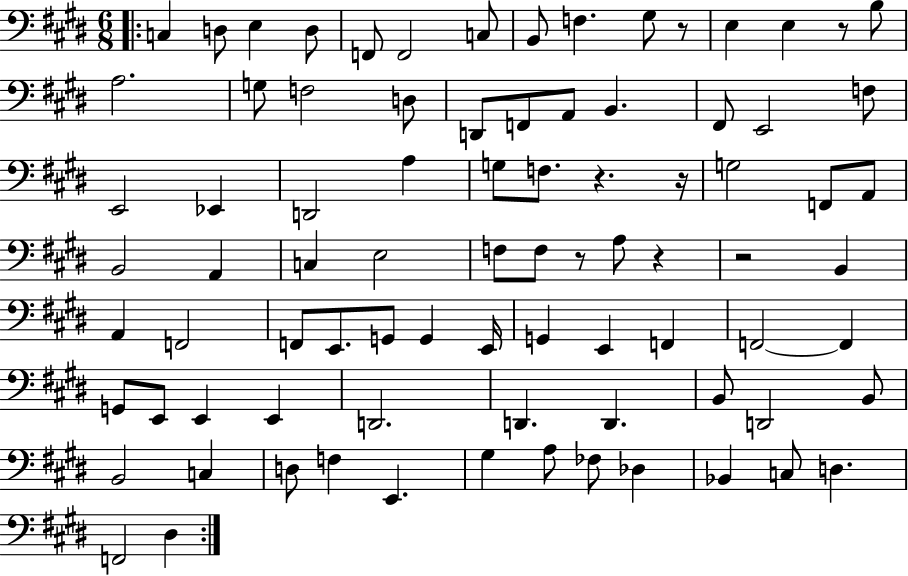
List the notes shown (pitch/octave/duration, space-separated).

C3/q D3/e E3/q D3/e F2/e F2/h C3/e B2/e F3/q. G#3/e R/e E3/q E3/q R/e B3/e A3/h. G3/e F3/h D3/e D2/e F2/e A2/e B2/q. F#2/e E2/h F3/e E2/h Eb2/q D2/h A3/q G3/e F3/e. R/q. R/s G3/h F2/e A2/e B2/h A2/q C3/q E3/h F3/e F3/e R/e A3/e R/q R/h B2/q A2/q F2/h F2/e E2/e. G2/e G2/q E2/s G2/q E2/q F2/q F2/h F2/q G2/e E2/e E2/q E2/q D2/h. D2/q. D2/q. B2/e D2/h B2/e B2/h C3/q D3/e F3/q E2/q. G#3/q A3/e Fb3/e Db3/q Bb2/q C3/e D3/q. F2/h D#3/q